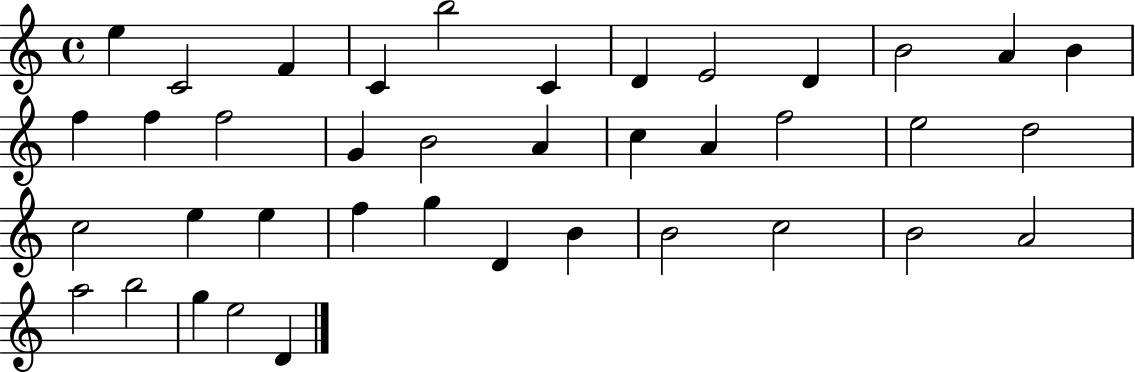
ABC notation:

X:1
T:
M:C
L:1/8
K:C
e2 C4 F2 | C2 b4 C2 | D2 E4 D2 | B4 A2 B2 |
f2 f2 f4 | G2 B4 A2 | c2 A2 f4 | e4 d4 |
c4 e2 e2 | f2 g2 D2 B2 | B4 c4 | B4 A4 |
a4 b4 | g2 e4 D2 |]